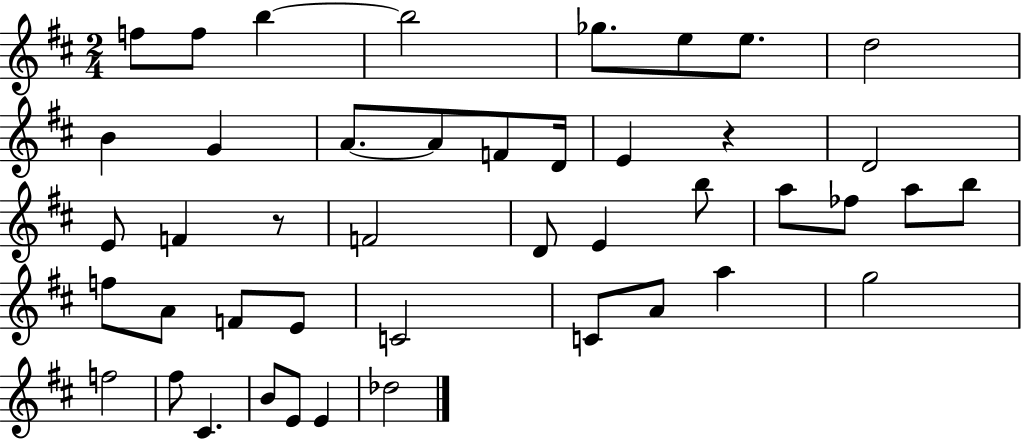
F5/e F5/e B5/q B5/h Gb5/e. E5/e E5/e. D5/h B4/q G4/q A4/e. A4/e F4/e D4/s E4/q R/q D4/h E4/e F4/q R/e F4/h D4/e E4/q B5/e A5/e Fb5/e A5/e B5/e F5/e A4/e F4/e E4/e C4/h C4/e A4/e A5/q G5/h F5/h F#5/e C#4/q. B4/e E4/e E4/q Db5/h